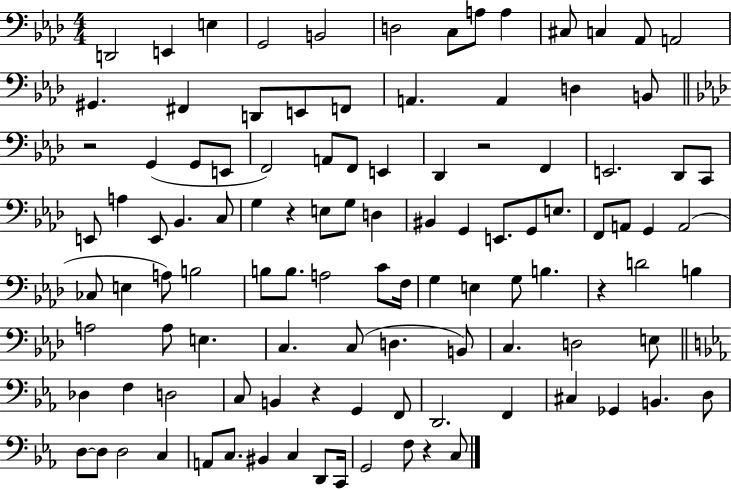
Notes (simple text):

D2/h E2/q E3/q G2/h B2/h D3/h C3/e A3/e A3/q C#3/e C3/q Ab2/e A2/h G#2/q. F#2/q D2/e E2/e F2/e A2/q. A2/q D3/q B2/e R/h G2/q G2/e E2/e F2/h A2/e F2/e E2/q Db2/q R/h F2/q E2/h. Db2/e C2/e E2/e A3/q E2/e Bb2/q. C3/e G3/q R/q E3/e G3/e D3/q B#2/q G2/q E2/e. G2/e E3/e. F2/e A2/e G2/q A2/h Cb3/e E3/q A3/e B3/h B3/e B3/e. A3/h C4/e F3/s G3/q E3/q G3/e B3/q. R/q D4/h B3/q A3/h A3/e E3/q. C3/q. C3/e D3/q. B2/e C3/q. D3/h E3/e Db3/q F3/q D3/h C3/e B2/q R/q G2/q F2/e D2/h. F2/q C#3/q Gb2/q B2/q. D3/e D3/e D3/e D3/h C3/q A2/e C3/e. B#2/q C3/q D2/e C2/s G2/h F3/e R/q C3/e